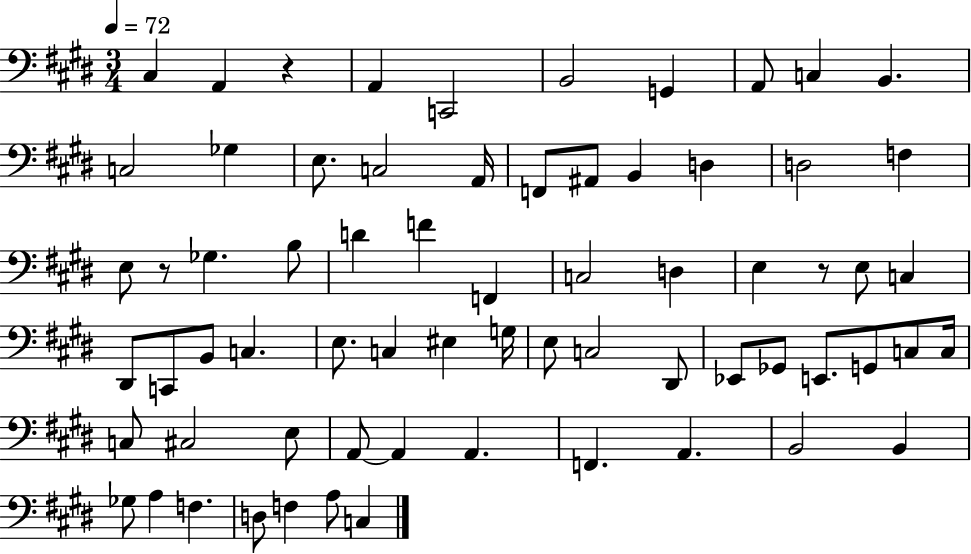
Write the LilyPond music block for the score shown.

{
  \clef bass
  \numericTimeSignature
  \time 3/4
  \key e \major
  \tempo 4 = 72
  cis4 a,4 r4 | a,4 c,2 | b,2 g,4 | a,8 c4 b,4. | \break c2 ges4 | e8. c2 a,16 | f,8 ais,8 b,4 d4 | d2 f4 | \break e8 r8 ges4. b8 | d'4 f'4 f,4 | c2 d4 | e4 r8 e8 c4 | \break dis,8 c,8 b,8 c4. | e8. c4 eis4 g16 | e8 c2 dis,8 | ees,8 ges,8 e,8. g,8 c8 c16 | \break c8 cis2 e8 | a,8~ a,4 a,4. | f,4. a,4. | b,2 b,4 | \break ges8 a4 f4. | d8 f4 a8 c4 | \bar "|."
}